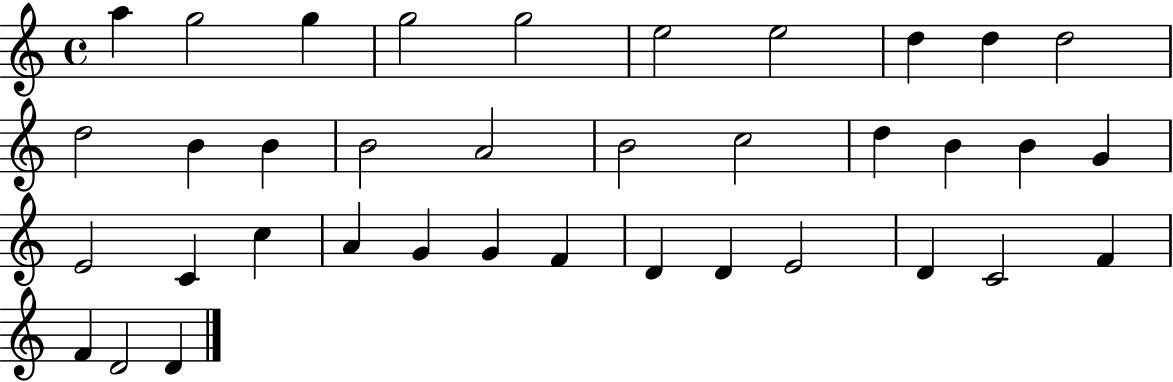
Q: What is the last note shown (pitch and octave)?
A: D4